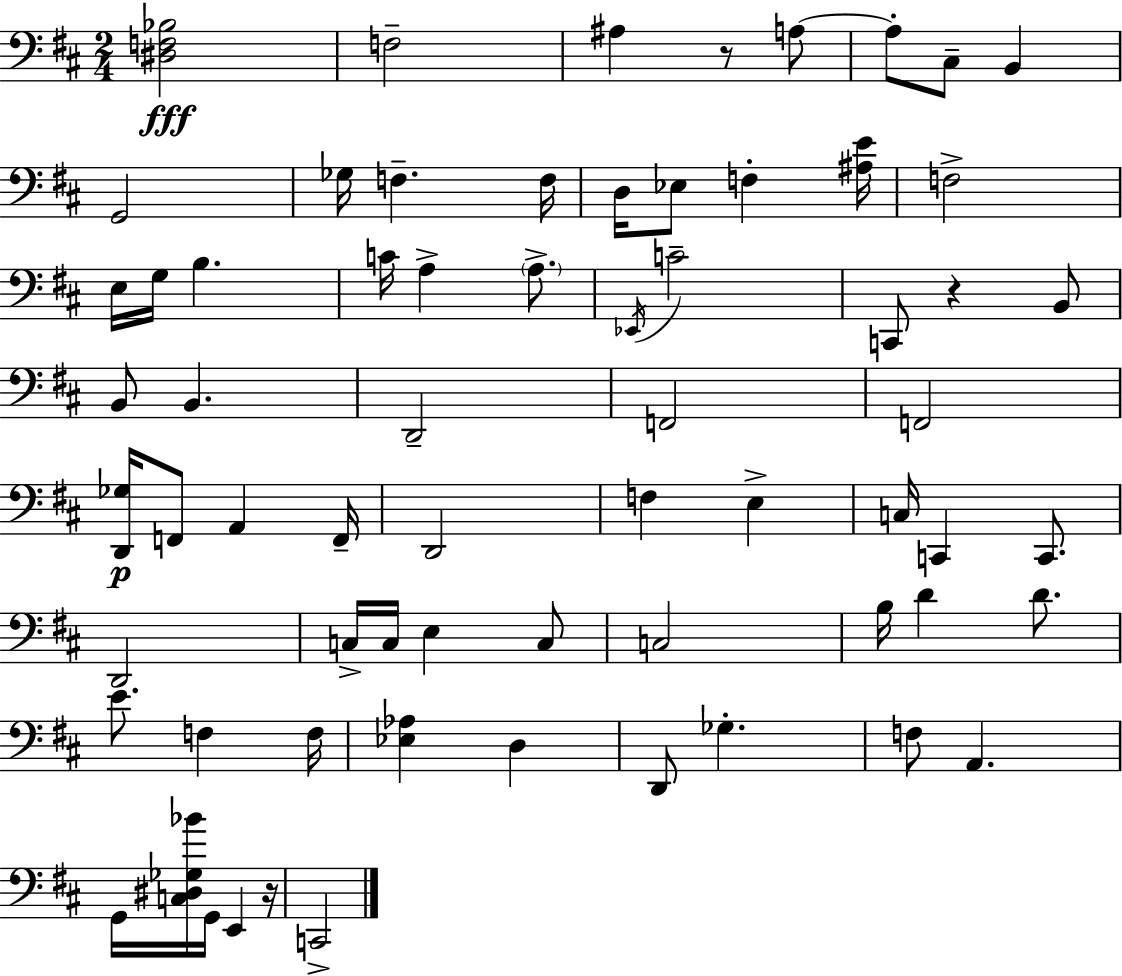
[D#3,F3,Bb3]/h F3/h A#3/q R/e A3/e A3/e C#3/e B2/q G2/h Gb3/s F3/q. F3/s D3/s Eb3/e F3/q [A#3,E4]/s F3/h E3/s G3/s B3/q. C4/s A3/q A3/e. {Eb2/s} C4/h C2/e R/q B2/e B2/e B2/q. D2/h F2/h F2/h [D2,Gb3]/s F2/e A2/q F2/s D2/h F3/q E3/q C3/s C2/q C2/e. D2/h C3/s C3/s E3/q C3/e C3/h B3/s D4/q D4/e. E4/e. F3/q F3/s [Eb3,Ab3]/q D3/q D2/e Gb3/q. F3/e A2/q. G2/s [C3,D#3,Gb3,Bb4]/s G2/s E2/q R/s C2/h